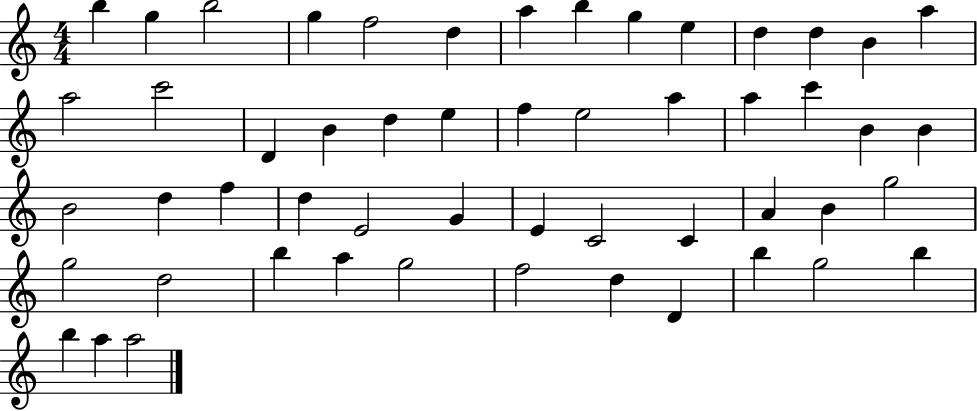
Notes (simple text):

B5/q G5/q B5/h G5/q F5/h D5/q A5/q B5/q G5/q E5/q D5/q D5/q B4/q A5/q A5/h C6/h D4/q B4/q D5/q E5/q F5/q E5/h A5/q A5/q C6/q B4/q B4/q B4/h D5/q F5/q D5/q E4/h G4/q E4/q C4/h C4/q A4/q B4/q G5/h G5/h D5/h B5/q A5/q G5/h F5/h D5/q D4/q B5/q G5/h B5/q B5/q A5/q A5/h